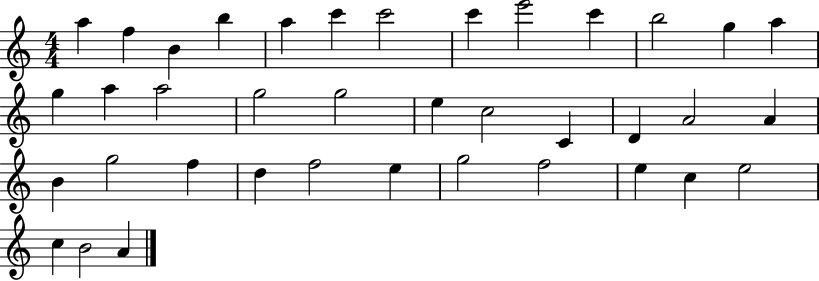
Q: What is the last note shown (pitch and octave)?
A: A4